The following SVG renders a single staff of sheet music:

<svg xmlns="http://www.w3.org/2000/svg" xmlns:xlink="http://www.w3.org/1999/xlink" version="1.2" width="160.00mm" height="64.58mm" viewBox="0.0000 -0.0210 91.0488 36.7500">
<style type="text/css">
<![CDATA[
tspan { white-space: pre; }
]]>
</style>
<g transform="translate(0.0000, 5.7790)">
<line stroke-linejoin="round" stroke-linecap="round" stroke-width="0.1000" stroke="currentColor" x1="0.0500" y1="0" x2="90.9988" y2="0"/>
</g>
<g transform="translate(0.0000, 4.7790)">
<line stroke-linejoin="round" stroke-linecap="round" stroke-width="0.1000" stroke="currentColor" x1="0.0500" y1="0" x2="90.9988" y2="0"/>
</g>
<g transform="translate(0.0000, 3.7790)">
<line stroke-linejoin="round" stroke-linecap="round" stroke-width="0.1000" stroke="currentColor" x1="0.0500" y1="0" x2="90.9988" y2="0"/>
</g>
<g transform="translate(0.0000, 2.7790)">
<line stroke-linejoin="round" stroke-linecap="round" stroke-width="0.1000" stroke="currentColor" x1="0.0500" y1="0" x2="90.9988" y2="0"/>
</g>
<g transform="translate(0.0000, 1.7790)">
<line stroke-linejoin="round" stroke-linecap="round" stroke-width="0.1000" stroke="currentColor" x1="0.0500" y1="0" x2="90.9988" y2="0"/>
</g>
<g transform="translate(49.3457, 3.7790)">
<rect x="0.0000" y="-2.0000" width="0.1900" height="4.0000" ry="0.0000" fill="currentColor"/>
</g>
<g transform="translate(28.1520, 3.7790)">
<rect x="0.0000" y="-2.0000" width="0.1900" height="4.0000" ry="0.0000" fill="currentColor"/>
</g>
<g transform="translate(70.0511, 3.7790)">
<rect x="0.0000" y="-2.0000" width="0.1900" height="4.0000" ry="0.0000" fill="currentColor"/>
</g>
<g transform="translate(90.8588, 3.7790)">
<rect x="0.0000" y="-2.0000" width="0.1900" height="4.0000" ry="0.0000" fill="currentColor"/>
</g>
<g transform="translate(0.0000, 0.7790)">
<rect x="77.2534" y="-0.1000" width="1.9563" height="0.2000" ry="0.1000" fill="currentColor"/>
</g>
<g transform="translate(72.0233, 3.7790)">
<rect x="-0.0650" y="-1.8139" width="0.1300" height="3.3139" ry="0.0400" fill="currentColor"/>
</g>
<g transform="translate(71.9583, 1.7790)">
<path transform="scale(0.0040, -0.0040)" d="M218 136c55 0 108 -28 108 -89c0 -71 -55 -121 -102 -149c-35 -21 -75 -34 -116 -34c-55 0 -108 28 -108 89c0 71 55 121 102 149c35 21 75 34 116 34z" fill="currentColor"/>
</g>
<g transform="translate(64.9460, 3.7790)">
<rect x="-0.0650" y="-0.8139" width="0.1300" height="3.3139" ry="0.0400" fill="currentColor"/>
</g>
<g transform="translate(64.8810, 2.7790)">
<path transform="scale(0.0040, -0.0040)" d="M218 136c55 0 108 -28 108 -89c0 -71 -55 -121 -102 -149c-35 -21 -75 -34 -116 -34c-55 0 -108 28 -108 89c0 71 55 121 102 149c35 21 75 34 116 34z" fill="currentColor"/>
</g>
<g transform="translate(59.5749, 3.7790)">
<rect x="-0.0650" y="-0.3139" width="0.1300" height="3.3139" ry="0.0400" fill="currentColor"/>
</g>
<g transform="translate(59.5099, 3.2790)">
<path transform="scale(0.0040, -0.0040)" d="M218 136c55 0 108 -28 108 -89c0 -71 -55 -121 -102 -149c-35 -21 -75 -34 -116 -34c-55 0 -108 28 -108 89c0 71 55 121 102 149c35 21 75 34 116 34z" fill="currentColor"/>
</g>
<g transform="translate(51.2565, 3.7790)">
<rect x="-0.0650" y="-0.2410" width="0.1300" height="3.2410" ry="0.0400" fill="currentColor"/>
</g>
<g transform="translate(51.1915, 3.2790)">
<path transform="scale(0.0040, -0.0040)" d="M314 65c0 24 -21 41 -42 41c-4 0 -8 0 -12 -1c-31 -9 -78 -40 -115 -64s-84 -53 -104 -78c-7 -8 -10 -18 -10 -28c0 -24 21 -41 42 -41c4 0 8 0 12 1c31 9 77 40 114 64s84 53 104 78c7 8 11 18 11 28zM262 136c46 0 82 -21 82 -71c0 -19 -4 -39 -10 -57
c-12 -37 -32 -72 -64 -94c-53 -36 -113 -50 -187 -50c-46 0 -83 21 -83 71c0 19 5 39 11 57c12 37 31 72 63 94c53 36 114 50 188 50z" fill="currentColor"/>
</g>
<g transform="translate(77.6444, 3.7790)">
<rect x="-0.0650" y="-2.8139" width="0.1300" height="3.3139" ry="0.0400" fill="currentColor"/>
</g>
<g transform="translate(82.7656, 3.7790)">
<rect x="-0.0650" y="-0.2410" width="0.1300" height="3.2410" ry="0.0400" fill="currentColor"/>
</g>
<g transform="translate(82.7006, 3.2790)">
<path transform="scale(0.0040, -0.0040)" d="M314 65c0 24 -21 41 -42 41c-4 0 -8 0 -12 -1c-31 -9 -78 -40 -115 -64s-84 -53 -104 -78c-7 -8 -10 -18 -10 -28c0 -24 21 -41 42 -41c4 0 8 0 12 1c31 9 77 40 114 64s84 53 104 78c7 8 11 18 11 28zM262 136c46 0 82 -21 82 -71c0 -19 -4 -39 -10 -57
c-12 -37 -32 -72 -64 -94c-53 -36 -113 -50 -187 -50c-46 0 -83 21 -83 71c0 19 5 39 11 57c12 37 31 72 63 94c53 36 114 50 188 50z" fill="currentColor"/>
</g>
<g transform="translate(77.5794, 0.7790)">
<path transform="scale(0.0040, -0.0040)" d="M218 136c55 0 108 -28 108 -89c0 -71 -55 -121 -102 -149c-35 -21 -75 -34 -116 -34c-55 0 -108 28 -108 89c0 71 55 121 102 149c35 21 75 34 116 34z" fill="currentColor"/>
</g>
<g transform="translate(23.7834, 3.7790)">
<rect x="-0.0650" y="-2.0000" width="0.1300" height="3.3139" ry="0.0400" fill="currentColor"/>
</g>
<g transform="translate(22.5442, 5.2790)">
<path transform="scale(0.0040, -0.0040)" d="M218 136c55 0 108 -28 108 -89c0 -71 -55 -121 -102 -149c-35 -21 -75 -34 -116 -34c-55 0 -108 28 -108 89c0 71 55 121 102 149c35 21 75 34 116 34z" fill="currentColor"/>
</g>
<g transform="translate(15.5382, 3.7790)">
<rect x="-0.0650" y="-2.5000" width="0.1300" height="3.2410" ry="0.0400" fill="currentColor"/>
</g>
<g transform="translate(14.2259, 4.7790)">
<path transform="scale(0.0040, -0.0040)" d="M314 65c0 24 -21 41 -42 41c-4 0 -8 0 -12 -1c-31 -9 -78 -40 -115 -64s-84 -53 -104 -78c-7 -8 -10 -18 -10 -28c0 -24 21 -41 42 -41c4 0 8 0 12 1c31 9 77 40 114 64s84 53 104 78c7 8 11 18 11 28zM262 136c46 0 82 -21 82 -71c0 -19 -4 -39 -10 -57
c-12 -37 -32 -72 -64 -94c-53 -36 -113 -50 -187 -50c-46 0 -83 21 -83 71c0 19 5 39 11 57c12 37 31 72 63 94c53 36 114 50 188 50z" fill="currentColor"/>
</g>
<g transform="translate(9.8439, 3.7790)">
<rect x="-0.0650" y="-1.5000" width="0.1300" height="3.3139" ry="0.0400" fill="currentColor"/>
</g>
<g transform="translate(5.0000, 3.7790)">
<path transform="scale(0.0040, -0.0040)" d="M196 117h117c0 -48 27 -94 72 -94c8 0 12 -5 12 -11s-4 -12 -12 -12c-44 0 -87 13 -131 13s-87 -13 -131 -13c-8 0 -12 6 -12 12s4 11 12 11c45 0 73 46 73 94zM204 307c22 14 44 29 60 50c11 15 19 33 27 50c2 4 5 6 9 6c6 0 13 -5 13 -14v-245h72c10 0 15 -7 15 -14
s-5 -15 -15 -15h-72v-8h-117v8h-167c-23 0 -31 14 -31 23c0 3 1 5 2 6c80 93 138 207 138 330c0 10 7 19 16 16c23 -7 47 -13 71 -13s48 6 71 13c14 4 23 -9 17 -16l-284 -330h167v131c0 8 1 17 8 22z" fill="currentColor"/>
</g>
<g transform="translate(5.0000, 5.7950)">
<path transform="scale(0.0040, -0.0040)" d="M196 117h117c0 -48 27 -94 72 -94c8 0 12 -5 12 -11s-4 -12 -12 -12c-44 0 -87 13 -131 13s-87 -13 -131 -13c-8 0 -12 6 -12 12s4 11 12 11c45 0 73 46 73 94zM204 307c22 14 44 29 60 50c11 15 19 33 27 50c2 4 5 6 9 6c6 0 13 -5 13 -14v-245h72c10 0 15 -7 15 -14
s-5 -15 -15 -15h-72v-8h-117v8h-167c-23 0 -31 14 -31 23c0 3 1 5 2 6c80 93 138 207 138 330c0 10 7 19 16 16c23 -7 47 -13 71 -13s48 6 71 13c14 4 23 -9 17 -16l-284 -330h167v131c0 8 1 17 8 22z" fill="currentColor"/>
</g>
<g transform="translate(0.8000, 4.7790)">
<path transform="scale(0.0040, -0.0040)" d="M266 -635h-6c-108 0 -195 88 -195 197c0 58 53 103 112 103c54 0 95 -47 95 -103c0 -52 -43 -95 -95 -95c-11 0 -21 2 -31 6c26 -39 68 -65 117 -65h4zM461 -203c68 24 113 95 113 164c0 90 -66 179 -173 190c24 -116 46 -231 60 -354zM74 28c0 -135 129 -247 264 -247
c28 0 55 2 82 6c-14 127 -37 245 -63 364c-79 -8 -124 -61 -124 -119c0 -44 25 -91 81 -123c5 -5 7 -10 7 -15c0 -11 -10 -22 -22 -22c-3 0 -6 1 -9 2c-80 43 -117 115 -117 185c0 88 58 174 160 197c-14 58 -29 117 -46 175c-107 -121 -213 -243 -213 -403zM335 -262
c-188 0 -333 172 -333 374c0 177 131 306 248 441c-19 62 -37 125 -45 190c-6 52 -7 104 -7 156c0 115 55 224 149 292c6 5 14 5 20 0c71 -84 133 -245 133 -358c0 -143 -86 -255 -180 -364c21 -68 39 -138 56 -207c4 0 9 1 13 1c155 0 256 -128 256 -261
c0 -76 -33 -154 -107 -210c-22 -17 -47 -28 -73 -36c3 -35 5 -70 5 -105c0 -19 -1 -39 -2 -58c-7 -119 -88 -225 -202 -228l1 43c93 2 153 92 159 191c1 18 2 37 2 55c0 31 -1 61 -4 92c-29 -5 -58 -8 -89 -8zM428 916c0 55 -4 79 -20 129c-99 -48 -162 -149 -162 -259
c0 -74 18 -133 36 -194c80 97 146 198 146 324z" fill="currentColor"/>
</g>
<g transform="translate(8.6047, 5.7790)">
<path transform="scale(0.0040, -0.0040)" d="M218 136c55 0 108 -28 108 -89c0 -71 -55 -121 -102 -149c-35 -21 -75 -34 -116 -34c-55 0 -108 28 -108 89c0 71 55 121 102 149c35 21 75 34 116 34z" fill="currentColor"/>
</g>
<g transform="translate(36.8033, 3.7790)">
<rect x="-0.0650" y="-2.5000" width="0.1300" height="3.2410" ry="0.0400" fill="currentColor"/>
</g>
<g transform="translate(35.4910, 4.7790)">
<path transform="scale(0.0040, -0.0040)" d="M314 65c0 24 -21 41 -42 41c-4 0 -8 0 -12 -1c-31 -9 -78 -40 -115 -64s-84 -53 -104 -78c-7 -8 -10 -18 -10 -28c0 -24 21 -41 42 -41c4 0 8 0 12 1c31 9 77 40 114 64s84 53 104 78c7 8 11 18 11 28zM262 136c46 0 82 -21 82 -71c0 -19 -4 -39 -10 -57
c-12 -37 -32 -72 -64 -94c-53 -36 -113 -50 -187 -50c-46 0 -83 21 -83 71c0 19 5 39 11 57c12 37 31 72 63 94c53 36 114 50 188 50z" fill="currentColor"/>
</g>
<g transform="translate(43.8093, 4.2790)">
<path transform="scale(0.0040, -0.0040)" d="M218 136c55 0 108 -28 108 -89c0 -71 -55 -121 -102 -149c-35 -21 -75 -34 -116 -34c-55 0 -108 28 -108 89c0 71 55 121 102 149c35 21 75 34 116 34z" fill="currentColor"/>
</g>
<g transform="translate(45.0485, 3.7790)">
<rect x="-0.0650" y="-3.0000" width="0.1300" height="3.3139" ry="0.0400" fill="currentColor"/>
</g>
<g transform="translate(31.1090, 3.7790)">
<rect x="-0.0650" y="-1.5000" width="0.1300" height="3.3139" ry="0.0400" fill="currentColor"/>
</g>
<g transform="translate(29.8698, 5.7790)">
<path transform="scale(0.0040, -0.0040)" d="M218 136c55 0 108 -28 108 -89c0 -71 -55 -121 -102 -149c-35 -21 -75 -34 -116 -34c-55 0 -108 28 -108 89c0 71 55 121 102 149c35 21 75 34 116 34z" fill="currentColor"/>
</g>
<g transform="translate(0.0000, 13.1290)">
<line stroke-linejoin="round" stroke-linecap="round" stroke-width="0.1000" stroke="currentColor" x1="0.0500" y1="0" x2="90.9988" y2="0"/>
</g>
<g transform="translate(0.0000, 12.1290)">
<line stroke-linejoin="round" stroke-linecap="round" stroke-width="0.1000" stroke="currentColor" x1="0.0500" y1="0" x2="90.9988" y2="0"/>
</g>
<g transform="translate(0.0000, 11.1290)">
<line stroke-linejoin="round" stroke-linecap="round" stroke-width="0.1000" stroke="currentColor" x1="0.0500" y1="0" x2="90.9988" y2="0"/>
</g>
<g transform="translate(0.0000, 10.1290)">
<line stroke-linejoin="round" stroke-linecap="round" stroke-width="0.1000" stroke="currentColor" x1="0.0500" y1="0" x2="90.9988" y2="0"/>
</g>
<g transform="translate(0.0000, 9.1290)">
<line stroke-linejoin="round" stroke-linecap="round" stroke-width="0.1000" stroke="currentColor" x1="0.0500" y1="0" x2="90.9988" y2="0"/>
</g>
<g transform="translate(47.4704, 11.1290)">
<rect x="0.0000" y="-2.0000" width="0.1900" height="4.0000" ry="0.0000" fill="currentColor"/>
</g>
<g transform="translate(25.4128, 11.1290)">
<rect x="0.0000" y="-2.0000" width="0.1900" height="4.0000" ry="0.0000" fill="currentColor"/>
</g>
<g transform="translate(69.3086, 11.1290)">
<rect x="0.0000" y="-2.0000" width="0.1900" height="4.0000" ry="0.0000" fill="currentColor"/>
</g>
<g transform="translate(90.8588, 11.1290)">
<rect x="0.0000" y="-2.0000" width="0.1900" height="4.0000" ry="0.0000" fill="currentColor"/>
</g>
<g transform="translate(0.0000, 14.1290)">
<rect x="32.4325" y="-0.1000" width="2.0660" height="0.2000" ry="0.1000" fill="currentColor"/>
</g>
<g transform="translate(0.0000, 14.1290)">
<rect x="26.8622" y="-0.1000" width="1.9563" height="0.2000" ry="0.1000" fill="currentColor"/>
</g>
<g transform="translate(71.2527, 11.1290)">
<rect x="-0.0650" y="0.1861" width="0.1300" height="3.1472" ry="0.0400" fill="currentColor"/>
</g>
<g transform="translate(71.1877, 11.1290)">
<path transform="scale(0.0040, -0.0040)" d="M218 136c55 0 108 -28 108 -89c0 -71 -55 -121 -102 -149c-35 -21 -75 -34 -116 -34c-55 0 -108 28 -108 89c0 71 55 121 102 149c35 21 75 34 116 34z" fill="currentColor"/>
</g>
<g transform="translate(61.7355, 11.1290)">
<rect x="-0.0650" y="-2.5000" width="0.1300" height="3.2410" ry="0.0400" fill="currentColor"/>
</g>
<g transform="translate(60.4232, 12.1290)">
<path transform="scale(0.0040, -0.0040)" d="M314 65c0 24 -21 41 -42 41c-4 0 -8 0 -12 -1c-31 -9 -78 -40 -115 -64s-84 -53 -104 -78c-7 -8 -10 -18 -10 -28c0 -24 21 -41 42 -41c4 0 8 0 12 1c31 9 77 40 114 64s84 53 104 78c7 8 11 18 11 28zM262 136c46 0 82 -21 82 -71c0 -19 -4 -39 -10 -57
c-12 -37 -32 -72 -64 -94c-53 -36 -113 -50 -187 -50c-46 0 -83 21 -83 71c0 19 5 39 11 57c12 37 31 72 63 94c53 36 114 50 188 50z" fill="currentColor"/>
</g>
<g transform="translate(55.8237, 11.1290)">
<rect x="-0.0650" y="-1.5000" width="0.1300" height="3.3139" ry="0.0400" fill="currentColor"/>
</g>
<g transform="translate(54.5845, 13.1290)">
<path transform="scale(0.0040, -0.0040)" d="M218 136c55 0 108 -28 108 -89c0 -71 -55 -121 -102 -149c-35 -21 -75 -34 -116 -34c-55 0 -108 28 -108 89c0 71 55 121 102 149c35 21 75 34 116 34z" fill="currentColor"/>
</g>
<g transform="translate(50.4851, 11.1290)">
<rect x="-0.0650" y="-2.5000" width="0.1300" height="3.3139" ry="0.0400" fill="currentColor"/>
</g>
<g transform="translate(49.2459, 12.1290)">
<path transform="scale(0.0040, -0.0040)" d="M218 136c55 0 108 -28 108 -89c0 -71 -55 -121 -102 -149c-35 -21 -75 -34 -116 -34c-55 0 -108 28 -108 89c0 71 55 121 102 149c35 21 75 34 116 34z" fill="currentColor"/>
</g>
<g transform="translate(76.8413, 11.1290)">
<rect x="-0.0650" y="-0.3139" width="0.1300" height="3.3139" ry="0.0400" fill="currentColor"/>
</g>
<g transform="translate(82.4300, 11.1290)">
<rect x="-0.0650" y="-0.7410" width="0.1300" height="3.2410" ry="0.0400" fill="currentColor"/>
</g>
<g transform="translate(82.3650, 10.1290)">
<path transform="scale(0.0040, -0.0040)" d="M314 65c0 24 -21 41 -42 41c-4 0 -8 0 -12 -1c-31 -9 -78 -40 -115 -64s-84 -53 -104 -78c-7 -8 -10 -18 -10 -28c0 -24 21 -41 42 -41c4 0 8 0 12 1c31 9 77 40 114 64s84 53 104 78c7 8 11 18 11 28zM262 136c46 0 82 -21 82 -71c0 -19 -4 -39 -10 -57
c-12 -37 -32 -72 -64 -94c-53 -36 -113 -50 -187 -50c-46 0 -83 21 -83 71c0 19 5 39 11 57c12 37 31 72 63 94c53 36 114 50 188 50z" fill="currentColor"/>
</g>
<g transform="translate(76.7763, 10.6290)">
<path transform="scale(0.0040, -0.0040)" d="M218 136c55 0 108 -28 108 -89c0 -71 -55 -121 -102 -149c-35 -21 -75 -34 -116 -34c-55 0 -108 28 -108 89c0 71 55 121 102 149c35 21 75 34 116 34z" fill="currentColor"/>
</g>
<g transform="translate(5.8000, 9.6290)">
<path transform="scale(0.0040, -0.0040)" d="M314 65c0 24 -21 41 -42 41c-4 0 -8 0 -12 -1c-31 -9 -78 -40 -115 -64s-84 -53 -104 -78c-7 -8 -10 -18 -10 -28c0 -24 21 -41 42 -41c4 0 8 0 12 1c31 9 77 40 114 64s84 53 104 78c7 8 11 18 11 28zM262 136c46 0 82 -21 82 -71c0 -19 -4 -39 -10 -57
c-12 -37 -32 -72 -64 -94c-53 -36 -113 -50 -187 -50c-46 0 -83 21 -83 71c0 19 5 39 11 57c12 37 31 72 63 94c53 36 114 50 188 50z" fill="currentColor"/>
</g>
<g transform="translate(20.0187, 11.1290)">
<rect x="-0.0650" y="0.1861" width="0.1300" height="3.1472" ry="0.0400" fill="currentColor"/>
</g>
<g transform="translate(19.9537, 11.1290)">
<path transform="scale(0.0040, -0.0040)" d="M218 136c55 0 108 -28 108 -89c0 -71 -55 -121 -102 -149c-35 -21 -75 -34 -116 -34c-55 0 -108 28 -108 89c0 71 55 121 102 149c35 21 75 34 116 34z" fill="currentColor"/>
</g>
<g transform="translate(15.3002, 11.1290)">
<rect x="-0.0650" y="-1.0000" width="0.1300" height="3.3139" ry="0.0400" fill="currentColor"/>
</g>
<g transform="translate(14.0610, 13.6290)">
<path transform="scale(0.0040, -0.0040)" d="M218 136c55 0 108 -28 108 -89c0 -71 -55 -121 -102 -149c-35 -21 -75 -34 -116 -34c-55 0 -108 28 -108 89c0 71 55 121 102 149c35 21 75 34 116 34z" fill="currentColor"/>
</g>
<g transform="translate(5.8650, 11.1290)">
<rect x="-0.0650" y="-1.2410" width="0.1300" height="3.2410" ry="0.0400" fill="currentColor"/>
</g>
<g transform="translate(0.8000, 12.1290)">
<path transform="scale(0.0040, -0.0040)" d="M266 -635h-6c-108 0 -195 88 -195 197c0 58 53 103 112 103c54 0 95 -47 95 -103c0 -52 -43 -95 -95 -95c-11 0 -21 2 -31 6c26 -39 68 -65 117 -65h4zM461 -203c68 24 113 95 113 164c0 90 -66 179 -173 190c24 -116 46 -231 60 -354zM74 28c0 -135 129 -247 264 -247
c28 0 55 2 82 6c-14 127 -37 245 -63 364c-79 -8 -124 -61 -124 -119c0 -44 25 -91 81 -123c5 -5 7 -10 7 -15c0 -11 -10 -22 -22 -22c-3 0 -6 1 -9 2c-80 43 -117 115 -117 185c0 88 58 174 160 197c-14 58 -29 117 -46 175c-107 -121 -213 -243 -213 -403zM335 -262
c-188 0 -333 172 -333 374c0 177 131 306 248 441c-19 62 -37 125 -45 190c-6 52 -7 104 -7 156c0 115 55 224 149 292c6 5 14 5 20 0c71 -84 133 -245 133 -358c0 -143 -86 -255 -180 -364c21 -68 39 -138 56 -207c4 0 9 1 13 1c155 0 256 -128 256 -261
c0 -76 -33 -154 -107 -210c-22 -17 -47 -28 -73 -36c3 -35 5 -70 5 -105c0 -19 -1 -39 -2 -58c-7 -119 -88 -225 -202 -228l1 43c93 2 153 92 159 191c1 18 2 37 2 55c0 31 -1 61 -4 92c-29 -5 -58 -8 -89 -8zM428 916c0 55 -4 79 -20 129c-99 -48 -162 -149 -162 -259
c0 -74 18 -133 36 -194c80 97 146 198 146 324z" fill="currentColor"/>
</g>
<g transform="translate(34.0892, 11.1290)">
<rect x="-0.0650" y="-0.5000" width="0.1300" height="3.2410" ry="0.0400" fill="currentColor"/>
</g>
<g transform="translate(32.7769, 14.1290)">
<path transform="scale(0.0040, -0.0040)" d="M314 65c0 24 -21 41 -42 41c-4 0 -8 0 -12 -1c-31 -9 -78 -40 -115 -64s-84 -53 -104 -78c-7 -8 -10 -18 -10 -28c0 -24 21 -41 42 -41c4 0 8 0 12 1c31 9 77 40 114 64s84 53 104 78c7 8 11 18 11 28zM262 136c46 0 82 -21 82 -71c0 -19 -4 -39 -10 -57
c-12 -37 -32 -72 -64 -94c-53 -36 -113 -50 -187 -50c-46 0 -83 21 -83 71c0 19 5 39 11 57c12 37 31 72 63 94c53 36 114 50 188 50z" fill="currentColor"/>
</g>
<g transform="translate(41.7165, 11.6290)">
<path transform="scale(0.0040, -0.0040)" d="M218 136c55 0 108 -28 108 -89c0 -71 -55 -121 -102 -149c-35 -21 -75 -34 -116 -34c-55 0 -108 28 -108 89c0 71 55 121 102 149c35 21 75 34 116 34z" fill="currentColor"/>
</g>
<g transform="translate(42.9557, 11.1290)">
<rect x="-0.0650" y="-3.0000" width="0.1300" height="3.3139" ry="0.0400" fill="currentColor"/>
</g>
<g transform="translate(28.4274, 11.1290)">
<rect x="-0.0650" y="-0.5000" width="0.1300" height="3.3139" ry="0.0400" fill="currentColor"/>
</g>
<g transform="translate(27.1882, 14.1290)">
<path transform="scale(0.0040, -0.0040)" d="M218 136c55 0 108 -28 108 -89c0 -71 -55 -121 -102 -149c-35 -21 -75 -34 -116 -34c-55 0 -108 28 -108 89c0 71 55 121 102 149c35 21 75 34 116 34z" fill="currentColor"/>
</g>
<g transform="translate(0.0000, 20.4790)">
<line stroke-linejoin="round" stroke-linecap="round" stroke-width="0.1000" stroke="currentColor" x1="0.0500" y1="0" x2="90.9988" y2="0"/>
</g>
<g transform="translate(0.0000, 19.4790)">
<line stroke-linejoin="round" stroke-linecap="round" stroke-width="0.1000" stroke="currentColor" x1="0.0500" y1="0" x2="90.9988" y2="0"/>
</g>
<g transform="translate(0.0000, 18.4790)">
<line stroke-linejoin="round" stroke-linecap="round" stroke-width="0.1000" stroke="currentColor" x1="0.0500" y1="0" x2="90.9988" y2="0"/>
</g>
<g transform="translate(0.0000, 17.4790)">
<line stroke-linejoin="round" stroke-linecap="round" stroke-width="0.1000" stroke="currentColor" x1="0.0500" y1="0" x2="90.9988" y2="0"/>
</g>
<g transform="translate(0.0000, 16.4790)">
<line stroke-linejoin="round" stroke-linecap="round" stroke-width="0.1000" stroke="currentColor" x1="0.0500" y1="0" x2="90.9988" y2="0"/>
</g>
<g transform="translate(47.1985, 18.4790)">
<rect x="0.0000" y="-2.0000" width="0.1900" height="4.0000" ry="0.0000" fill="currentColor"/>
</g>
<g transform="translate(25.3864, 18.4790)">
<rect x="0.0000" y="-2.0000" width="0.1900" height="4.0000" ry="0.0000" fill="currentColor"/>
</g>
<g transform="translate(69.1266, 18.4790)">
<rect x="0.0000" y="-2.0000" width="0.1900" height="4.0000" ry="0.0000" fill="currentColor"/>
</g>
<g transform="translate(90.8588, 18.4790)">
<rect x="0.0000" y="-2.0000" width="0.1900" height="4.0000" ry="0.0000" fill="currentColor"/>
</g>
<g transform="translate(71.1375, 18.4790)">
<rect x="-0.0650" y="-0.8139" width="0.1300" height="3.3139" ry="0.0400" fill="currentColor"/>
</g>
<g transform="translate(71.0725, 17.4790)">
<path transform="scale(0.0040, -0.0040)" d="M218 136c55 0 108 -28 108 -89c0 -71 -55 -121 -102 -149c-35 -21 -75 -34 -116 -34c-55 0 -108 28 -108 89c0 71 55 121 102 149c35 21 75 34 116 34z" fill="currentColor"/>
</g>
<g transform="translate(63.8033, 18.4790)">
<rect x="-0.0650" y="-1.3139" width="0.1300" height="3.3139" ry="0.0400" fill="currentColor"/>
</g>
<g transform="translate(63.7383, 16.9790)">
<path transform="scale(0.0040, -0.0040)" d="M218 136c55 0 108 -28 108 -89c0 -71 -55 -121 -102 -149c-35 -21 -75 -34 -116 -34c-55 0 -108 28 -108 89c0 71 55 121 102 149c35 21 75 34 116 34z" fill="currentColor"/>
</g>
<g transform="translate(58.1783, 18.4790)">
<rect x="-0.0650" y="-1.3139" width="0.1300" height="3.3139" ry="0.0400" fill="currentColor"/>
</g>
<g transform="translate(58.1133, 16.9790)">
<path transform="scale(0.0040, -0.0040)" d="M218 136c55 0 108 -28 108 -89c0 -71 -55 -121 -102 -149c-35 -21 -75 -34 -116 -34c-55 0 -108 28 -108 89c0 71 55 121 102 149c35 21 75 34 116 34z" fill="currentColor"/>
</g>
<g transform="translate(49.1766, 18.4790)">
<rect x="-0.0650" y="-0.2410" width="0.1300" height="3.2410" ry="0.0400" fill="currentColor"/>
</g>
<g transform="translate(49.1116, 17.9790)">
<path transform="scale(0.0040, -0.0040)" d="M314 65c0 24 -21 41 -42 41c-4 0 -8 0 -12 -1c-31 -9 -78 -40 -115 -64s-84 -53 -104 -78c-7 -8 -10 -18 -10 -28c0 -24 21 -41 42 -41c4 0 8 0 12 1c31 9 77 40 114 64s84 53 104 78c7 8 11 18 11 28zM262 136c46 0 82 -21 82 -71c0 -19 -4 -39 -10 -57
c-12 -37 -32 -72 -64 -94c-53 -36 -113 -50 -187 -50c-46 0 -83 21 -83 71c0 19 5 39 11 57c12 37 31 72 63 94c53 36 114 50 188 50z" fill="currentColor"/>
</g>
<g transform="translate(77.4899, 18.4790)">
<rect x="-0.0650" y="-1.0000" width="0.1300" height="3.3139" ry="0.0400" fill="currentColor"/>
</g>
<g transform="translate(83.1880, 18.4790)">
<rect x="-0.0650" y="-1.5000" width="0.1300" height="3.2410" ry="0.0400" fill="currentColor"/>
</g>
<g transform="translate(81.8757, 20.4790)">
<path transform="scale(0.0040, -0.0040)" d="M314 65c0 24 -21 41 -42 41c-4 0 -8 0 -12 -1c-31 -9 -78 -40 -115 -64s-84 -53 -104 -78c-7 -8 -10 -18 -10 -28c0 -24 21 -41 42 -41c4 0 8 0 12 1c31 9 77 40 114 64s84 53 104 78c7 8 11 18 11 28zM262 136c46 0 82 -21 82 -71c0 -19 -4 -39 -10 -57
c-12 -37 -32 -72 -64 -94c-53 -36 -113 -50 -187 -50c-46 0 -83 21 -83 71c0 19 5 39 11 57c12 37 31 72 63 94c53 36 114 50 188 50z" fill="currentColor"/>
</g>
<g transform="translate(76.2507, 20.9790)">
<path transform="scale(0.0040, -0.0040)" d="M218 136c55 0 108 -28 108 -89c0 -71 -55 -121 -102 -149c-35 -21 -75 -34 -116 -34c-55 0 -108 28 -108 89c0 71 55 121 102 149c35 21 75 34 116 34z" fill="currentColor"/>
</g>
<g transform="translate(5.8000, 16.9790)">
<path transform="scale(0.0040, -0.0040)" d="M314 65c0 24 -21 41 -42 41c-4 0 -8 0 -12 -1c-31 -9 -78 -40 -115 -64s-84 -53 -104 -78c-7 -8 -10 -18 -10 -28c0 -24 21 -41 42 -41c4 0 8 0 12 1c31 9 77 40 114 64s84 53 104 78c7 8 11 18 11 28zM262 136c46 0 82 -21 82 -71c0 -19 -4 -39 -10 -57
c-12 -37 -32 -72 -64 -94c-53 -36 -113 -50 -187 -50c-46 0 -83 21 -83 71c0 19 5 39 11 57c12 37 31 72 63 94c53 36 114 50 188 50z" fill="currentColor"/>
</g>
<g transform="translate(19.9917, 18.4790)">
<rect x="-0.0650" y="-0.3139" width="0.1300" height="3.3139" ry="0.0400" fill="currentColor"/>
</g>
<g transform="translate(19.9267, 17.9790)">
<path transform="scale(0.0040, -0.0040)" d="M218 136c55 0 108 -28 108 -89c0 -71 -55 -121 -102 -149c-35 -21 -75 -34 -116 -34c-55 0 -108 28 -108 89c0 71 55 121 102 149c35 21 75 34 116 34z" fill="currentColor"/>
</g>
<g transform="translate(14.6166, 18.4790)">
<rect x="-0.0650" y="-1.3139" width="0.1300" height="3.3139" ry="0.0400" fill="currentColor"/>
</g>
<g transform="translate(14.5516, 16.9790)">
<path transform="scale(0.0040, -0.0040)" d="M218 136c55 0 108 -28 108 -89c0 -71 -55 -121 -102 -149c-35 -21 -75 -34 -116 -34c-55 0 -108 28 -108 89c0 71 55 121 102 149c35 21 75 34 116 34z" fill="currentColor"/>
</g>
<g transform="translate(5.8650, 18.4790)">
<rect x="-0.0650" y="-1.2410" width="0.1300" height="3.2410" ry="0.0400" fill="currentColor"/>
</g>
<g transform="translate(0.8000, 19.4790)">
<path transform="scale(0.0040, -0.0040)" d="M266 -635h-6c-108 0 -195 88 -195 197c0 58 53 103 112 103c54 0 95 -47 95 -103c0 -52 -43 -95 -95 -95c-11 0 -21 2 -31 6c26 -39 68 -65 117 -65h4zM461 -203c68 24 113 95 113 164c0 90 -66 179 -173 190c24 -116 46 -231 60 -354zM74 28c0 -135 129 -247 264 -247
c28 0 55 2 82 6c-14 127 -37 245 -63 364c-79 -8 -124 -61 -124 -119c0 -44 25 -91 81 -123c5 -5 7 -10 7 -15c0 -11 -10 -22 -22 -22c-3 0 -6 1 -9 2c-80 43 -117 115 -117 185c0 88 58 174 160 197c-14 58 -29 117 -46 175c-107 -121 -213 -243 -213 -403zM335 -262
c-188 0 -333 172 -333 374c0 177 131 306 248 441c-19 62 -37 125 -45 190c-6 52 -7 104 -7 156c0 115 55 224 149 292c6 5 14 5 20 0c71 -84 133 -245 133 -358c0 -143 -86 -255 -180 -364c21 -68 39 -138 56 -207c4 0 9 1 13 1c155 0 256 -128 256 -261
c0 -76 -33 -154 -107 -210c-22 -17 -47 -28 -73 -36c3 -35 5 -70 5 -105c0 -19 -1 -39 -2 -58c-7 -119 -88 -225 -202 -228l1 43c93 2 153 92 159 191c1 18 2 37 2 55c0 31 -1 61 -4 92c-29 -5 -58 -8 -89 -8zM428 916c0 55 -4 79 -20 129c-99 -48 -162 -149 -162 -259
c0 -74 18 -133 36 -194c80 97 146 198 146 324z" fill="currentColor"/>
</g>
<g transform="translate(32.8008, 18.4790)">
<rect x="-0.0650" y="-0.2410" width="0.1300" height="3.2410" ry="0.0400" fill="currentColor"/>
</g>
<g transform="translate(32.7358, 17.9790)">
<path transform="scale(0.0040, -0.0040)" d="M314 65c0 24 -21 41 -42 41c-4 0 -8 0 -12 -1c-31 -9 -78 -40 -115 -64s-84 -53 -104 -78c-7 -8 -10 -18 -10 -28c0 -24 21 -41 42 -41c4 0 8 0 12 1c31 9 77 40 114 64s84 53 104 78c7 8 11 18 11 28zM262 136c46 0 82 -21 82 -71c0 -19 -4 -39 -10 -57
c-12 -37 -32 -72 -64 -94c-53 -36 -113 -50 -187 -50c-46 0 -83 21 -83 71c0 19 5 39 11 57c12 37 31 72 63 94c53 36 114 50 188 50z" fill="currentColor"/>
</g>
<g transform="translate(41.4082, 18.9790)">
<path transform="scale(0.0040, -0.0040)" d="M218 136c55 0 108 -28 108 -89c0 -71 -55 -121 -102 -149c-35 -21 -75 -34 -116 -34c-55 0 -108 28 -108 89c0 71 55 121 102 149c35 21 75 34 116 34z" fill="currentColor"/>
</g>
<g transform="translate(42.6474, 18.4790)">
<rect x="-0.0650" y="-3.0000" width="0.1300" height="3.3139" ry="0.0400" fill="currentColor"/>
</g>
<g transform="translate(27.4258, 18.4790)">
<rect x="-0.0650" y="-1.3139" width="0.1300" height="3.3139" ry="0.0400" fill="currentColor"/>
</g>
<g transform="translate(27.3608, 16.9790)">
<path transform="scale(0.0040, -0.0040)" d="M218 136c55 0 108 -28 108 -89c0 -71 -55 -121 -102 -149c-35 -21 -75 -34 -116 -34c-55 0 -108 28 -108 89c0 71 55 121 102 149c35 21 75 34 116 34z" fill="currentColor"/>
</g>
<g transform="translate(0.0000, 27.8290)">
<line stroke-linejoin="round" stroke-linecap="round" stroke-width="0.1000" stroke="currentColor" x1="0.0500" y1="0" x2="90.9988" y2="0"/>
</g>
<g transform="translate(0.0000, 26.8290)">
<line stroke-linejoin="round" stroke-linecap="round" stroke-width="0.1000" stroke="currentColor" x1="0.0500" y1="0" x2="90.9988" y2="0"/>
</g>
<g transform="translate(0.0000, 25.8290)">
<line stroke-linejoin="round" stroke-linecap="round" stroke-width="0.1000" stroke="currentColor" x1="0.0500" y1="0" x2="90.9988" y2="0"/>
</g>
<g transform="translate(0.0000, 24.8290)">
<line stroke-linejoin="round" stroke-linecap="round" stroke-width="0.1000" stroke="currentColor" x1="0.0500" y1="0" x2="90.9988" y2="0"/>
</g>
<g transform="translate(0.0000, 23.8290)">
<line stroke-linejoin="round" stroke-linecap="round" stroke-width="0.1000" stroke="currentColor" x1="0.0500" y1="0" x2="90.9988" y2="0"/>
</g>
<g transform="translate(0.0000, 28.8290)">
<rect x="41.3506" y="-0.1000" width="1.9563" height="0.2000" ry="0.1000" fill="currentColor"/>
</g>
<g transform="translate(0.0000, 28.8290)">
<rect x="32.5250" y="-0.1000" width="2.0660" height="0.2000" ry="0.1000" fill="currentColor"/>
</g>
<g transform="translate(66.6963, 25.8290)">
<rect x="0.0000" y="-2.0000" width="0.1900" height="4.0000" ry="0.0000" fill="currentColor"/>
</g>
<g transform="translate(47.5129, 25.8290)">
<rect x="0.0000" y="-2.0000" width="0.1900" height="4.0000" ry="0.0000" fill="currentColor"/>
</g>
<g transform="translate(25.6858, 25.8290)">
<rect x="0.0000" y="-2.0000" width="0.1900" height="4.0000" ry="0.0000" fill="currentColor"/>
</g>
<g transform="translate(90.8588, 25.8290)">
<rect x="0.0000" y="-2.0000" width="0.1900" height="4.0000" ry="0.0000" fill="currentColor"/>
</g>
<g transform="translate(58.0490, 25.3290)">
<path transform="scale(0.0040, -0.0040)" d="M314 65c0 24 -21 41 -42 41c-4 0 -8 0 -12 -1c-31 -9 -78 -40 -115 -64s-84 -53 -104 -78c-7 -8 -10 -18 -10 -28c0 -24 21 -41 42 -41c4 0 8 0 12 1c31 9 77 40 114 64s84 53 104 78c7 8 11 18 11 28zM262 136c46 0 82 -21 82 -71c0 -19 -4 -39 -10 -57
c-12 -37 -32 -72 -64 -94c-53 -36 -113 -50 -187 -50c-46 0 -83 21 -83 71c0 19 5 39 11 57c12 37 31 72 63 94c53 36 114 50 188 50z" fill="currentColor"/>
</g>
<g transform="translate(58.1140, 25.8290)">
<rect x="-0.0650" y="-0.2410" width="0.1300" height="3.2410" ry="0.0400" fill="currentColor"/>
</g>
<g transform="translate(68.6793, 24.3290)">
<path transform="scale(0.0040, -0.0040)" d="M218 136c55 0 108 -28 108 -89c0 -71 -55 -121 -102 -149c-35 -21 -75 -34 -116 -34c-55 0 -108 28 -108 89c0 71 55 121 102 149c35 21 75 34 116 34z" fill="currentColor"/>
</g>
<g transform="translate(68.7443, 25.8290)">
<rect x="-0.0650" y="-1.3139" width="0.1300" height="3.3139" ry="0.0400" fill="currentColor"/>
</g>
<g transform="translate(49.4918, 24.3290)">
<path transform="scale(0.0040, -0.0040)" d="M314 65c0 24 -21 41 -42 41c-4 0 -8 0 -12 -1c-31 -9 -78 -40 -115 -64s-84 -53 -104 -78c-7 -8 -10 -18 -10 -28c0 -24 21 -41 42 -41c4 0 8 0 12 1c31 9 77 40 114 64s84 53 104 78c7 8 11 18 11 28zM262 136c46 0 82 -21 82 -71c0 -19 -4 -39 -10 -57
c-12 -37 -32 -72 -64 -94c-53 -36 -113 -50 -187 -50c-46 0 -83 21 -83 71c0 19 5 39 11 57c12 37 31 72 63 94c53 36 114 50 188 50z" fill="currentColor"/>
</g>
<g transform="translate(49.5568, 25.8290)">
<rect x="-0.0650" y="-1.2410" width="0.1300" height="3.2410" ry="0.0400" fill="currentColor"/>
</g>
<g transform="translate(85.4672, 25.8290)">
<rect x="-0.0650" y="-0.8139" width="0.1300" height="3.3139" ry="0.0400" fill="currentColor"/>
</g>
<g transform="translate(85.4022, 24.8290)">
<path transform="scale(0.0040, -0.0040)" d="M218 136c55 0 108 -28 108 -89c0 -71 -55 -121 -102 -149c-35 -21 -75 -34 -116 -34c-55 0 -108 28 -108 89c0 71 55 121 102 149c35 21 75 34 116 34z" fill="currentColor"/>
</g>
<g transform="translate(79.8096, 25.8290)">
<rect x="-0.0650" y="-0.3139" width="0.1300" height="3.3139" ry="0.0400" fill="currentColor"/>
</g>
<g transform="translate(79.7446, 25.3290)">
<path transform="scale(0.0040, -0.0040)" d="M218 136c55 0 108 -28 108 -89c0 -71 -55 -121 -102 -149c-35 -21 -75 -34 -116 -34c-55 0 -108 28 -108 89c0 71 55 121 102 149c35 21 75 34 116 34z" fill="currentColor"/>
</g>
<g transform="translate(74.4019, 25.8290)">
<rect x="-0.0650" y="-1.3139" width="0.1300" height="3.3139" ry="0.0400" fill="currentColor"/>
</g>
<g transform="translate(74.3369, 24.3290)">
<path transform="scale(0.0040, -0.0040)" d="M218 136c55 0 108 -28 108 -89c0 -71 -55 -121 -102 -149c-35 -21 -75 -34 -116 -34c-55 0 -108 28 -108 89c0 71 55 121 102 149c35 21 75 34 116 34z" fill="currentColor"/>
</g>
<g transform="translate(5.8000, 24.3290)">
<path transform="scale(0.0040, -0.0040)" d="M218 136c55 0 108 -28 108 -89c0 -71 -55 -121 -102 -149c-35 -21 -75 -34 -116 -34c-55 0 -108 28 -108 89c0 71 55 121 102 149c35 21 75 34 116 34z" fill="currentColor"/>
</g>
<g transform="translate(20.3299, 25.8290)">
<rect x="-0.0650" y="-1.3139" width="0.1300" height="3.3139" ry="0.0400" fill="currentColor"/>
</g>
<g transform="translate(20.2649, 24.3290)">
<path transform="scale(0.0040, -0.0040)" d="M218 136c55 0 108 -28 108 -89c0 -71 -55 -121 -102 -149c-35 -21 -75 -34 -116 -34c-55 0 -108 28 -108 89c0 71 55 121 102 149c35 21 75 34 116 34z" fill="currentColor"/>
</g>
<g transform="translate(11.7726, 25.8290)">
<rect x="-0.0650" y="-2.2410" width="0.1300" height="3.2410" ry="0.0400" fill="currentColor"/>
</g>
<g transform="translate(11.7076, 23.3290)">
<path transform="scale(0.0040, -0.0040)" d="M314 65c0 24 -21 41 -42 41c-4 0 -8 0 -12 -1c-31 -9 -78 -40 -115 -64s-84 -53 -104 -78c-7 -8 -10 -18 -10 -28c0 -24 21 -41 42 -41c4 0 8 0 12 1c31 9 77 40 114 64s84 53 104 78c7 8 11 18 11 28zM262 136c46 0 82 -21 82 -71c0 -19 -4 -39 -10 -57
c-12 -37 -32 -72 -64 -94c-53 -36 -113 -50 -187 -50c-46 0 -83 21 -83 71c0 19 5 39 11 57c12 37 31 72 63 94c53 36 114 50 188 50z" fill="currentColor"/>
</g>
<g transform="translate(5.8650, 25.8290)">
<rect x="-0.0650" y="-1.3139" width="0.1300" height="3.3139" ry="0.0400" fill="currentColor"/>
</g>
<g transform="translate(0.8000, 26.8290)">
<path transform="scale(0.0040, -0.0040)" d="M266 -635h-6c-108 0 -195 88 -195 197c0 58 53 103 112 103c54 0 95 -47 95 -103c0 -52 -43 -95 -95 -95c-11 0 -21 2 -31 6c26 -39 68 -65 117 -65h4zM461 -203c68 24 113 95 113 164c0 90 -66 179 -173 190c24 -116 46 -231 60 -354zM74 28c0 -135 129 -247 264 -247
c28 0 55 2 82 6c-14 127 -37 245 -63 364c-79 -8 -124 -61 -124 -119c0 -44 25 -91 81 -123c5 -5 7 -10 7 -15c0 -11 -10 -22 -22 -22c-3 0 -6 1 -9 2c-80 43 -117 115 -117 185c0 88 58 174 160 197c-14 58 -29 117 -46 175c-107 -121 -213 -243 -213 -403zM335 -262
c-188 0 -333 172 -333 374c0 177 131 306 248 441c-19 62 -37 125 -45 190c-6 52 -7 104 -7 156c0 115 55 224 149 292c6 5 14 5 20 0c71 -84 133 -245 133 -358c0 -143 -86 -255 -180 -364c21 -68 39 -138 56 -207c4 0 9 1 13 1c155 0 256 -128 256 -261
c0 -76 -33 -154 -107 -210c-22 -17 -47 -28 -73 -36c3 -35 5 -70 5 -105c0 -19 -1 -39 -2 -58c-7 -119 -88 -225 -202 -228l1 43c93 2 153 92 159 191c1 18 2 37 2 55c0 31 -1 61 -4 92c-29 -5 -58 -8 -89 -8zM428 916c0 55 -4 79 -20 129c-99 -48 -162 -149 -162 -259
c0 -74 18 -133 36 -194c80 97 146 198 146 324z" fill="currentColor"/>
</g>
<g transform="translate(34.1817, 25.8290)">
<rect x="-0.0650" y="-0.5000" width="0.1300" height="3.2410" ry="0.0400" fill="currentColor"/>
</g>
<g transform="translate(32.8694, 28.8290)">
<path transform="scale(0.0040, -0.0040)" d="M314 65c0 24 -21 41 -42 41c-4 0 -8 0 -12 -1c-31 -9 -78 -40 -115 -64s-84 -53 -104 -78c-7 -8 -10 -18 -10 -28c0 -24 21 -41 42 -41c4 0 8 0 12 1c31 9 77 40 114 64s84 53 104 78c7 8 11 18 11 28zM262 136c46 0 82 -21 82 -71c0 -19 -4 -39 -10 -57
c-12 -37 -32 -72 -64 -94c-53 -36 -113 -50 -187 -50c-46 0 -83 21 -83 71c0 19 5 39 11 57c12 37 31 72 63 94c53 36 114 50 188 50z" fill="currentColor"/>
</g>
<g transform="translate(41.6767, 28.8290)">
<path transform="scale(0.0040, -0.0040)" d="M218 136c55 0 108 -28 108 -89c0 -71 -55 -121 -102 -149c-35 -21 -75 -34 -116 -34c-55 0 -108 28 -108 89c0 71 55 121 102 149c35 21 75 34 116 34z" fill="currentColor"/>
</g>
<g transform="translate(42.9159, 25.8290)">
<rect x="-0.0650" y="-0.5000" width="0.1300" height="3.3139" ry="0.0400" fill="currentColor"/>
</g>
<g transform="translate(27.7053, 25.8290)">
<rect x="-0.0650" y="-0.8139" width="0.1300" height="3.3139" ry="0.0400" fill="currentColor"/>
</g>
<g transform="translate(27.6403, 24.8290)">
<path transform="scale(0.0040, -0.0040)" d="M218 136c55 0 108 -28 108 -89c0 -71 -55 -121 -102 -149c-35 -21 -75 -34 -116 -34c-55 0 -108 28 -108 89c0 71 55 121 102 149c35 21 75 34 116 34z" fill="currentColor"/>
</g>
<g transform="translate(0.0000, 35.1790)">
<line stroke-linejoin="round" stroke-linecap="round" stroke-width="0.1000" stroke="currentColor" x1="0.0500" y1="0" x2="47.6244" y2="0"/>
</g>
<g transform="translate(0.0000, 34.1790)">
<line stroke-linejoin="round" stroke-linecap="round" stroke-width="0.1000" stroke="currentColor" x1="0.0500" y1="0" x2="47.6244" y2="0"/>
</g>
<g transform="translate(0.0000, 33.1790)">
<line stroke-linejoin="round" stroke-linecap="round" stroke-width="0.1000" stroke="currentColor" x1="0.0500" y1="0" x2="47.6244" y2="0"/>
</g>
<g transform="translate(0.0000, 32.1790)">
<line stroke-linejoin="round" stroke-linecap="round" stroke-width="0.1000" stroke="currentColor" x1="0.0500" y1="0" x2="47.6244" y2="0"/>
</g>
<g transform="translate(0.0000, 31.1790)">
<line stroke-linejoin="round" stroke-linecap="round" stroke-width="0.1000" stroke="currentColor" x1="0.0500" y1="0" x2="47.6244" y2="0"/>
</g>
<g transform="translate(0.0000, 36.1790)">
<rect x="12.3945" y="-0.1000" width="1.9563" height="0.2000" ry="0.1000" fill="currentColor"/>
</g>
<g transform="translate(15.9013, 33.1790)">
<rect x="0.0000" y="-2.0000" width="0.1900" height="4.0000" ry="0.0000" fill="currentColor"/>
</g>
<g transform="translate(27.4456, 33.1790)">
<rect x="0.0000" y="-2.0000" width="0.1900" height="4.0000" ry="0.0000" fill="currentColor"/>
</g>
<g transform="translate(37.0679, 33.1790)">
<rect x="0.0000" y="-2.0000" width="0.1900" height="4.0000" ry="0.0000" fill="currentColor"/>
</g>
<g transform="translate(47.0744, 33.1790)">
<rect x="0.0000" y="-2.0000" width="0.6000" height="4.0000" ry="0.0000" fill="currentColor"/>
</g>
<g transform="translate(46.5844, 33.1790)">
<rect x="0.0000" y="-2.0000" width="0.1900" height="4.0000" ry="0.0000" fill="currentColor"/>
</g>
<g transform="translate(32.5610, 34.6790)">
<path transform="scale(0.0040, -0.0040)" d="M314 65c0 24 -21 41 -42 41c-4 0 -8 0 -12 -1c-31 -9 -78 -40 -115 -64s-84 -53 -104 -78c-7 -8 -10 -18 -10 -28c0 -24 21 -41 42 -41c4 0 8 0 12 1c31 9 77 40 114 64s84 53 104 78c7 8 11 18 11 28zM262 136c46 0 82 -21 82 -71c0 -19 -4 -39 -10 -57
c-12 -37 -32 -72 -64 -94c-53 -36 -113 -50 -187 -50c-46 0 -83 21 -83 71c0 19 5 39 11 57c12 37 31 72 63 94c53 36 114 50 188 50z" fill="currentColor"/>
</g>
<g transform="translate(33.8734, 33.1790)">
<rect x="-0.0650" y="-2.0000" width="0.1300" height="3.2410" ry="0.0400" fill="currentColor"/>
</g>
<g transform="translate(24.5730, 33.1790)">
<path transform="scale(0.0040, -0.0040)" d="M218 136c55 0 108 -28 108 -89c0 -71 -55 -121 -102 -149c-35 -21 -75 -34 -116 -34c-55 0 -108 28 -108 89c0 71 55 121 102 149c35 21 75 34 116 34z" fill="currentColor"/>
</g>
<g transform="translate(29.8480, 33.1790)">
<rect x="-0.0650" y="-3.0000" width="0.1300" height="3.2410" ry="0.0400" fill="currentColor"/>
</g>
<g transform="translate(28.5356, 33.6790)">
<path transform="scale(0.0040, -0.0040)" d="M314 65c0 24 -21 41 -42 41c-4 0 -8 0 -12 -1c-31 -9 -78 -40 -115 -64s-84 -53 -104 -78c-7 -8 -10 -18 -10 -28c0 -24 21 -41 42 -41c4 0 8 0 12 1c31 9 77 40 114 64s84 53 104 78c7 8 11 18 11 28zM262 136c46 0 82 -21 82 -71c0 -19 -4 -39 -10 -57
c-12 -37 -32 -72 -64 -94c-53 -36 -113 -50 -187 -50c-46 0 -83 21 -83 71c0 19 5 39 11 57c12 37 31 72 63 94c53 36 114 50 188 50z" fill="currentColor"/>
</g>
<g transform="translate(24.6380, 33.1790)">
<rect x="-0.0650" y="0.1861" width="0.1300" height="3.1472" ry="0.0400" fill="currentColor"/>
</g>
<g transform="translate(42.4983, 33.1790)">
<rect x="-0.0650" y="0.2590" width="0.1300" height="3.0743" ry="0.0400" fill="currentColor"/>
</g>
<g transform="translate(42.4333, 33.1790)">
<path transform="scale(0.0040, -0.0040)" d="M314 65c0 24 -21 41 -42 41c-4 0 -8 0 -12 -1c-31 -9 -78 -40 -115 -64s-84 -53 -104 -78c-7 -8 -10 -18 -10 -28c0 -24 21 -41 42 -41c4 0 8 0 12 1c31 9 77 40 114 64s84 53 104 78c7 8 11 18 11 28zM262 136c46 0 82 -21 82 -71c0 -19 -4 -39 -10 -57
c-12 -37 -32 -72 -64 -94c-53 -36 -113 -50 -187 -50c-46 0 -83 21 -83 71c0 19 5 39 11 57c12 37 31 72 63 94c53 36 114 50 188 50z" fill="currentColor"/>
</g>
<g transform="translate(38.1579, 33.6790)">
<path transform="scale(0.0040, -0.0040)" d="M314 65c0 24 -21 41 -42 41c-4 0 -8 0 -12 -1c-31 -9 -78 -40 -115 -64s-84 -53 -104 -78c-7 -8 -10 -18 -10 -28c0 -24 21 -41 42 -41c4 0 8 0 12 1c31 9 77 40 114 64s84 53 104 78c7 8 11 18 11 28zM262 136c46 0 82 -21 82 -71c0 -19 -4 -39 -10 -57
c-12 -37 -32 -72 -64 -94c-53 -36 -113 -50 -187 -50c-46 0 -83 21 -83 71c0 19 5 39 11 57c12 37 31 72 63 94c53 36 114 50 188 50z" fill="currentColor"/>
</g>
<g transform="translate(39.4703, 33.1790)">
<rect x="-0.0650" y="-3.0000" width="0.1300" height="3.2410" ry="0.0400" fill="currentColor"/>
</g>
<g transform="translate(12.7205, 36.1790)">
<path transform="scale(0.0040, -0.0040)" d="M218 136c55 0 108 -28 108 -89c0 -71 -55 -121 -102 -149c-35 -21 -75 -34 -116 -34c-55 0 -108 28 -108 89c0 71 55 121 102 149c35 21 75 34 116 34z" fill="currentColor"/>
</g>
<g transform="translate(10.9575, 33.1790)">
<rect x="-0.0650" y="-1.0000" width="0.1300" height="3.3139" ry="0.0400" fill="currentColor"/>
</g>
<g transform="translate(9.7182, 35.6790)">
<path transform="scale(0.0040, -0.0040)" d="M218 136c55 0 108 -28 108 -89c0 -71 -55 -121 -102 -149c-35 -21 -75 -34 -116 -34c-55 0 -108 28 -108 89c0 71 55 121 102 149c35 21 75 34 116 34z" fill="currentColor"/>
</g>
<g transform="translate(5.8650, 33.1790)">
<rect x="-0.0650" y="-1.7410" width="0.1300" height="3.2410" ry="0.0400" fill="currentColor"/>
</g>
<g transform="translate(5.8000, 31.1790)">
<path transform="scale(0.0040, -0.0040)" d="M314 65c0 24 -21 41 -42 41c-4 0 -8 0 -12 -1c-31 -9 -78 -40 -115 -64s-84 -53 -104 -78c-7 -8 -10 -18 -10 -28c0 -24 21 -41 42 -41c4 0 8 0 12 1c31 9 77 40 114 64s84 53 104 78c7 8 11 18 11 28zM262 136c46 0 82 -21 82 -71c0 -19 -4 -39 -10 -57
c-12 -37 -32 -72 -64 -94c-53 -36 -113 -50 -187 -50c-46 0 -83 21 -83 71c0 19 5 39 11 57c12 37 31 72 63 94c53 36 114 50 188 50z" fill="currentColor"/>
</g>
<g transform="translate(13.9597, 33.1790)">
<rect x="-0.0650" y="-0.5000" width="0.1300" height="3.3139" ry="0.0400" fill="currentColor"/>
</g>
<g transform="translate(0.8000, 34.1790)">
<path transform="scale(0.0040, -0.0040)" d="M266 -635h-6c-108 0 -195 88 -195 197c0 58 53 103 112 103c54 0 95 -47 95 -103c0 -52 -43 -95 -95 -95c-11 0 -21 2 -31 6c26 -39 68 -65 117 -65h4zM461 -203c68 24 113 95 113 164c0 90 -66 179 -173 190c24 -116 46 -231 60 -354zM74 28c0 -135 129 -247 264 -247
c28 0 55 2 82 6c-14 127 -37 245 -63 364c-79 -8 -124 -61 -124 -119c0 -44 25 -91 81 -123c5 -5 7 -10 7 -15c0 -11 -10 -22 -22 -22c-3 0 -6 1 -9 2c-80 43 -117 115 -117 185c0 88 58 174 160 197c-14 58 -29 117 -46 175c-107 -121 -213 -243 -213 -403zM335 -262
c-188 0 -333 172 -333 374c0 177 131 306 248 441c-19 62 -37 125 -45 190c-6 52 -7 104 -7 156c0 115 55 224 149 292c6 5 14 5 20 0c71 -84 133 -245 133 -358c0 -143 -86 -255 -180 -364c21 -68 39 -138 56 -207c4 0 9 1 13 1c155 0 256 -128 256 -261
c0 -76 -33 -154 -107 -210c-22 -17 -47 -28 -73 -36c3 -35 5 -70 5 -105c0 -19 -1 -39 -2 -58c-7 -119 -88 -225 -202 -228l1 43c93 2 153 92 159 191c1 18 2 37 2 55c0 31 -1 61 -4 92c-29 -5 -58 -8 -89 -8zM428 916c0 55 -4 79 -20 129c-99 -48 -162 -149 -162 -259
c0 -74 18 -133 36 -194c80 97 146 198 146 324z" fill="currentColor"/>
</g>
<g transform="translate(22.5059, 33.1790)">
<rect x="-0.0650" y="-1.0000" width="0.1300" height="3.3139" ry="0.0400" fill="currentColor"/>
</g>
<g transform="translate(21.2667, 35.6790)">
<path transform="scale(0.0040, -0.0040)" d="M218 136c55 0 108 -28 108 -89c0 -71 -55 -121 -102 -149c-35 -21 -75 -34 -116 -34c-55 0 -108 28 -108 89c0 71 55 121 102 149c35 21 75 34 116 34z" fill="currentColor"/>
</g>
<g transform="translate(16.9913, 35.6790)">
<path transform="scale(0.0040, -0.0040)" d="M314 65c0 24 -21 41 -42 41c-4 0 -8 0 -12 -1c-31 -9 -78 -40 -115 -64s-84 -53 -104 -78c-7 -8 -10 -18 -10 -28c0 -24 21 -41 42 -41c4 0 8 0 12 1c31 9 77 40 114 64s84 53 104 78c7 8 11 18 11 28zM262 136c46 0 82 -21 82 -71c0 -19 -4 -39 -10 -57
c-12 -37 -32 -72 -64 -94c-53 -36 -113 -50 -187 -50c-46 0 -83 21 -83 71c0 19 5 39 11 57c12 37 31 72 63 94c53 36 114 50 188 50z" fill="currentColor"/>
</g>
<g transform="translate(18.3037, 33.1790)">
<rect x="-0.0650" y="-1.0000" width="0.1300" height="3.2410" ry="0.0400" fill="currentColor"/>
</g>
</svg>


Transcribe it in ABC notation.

X:1
T:
M:4/4
L:1/8
K:C
E2 G4 F2 | E2 G4 A2 | c4 c2 d2 | f2 a2 c4 |
e4 D2 B2 | C2 C4 A2 | G2 E2 G4 | B2 c2 d4 |
e4 e2 c2 | e2 c4 A2 | c4 e2 e2 | d2 D2 E4 |
e2 g4 e2 | d2 C4 C2 | e4 c4 | e2 e2 c2 d2 |
f4 D2 C2 | D4 D2 B2 | A4 F4 | A4 B4 |]